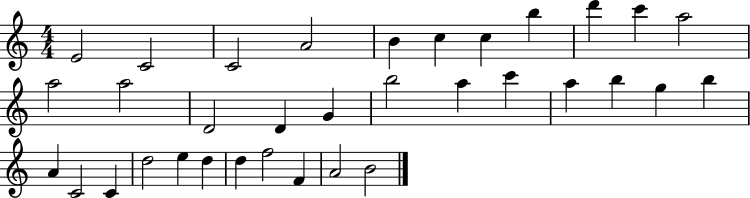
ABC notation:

X:1
T:
M:4/4
L:1/8
K:C
E4 C4 | C4 A4 | B2 c2 c2 b2 | d'2 c'2 a4 |
a4 a4 | D4 D2 G2 | b4 a2 c'2 | a2 b2 g2 b2 |
A2 C4 C2 | d4 e2 d2 | d2 f4 F2 | A4 B4 |]